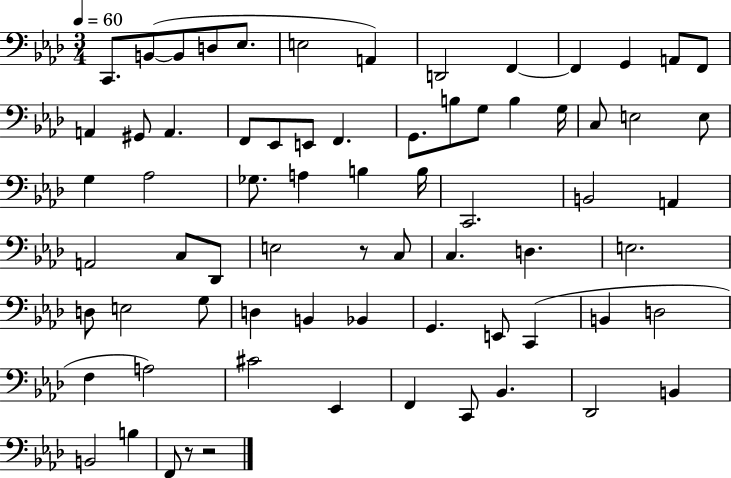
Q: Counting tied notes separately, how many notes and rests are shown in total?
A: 71